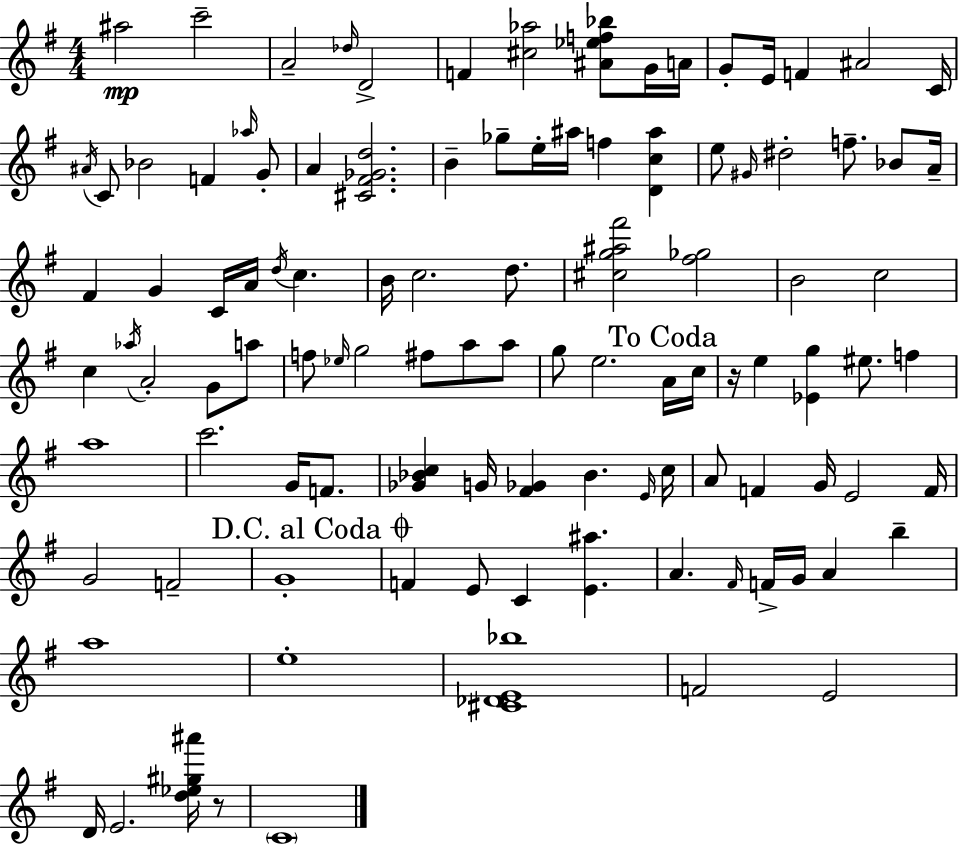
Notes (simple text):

A#5/h C6/h A4/h {Db5/s} D4/h F4/q [C#5,Ab5]/h [A#4,Eb5,F5,Bb5]/e G4/s A4/s G4/e E4/s F4/q A#4/h C4/s {A#4/s} C4/e Bb4/h F4/q {Ab5/s} G4/e A4/q [C#4,F#4,Gb4,D5]/h. B4/q Gb5/e E5/s A#5/s F5/q [D4,C5,A#5]/q E5/e {G#4/s} D#5/h F5/e. Bb4/e A4/s F#4/q G4/q C4/s A4/s {D5/s} C5/q. B4/s C5/h. D5/e. [C#5,G5,A#5,F#6]/h [F#5,Gb5]/h B4/h C5/h C5/q {Ab5/s} A4/h G4/e A5/e F5/e {Eb5/s} G5/h F#5/e A5/e A5/e G5/e E5/h. A4/s C5/s R/s E5/q [Eb4,G5]/q E#5/e. F5/q A5/w C6/h. G4/s F4/e. [Gb4,Bb4,C5]/q G4/s [F#4,Gb4]/q Bb4/q. {E4/s} C5/s A4/e F4/q G4/s E4/h F4/s G4/h F4/h G4/w F4/q E4/e C4/q [E4,A#5]/q. A4/q. {F#4/s} F4/s G4/s A4/q B5/q A5/w E5/w [C#4,Db4,E4,Bb5]/w F4/h E4/h D4/s E4/h. [D5,Eb5,G#5,A#6]/s R/e C4/w